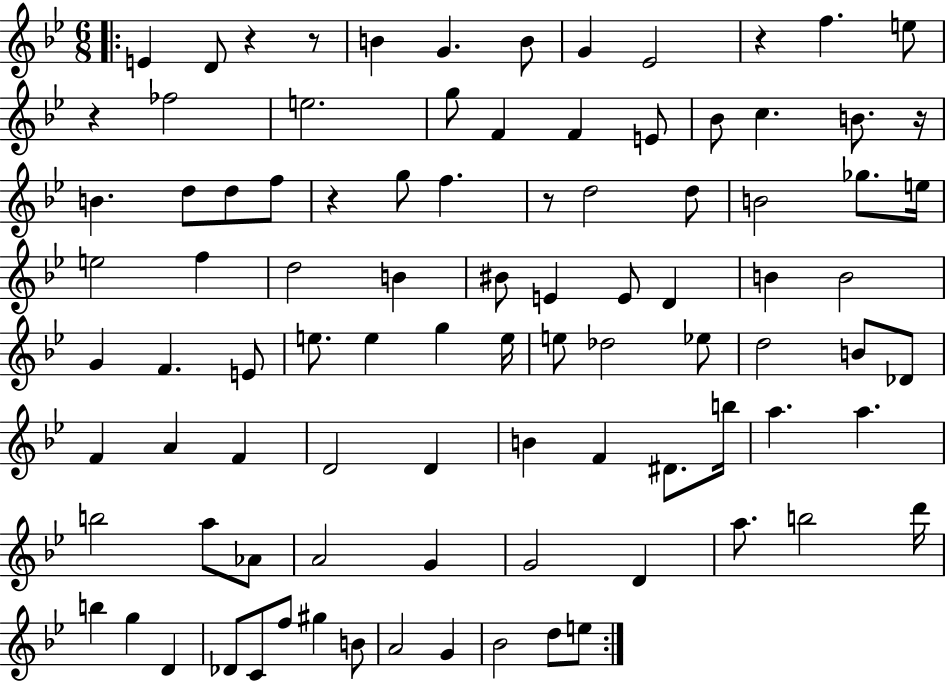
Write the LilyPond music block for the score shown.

{
  \clef treble
  \numericTimeSignature
  \time 6/8
  \key bes \major
  \repeat volta 2 { \bar ".|:" e'4 d'8 r4 r8 | b'4 g'4. b'8 | g'4 ees'2 | r4 f''4. e''8 | \break r4 fes''2 | e''2. | g''8 f'4 f'4 e'8 | bes'8 c''4. b'8. r16 | \break b'4. d''8 d''8 f''8 | r4 g''8 f''4. | r8 d''2 d''8 | b'2 ges''8. e''16 | \break e''2 f''4 | d''2 b'4 | bis'8 e'4 e'8 d'4 | b'4 b'2 | \break g'4 f'4. e'8 | e''8. e''4 g''4 e''16 | e''8 des''2 ees''8 | d''2 b'8 des'8 | \break f'4 a'4 f'4 | d'2 d'4 | b'4 f'4 dis'8. b''16 | a''4. a''4. | \break b''2 a''8 aes'8 | a'2 g'4 | g'2 d'4 | a''8. b''2 d'''16 | \break b''4 g''4 d'4 | des'8 c'8 f''8 gis''4 b'8 | a'2 g'4 | bes'2 d''8 e''8 | \break }
}